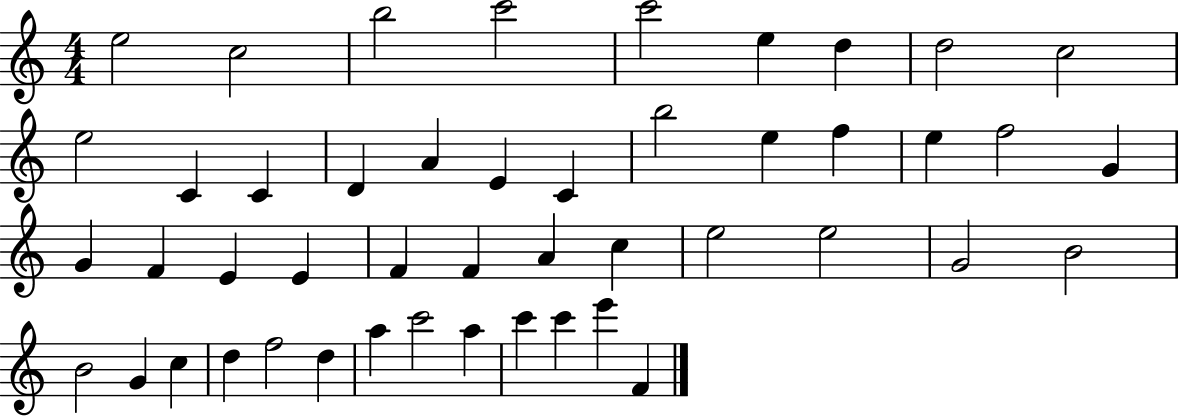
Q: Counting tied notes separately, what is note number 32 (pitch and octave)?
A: E5